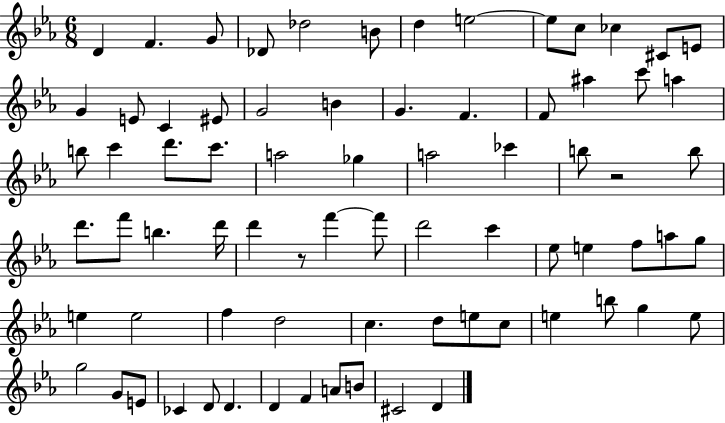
X:1
T:
M:6/8
L:1/8
K:Eb
D2 F3 G | _D _d4 =B | d2 =e4- | =e c _c2 ^C =E |
G2 =E C2 ^E | G4 =B2 | G3 F3 | F ^a2 c' =a2 |
=b c'2 d'3/2 c'3/2 | =a4 _g2 | =a4 _c'2 | =b z4 =b |
d'3/2 f' =b3 d'/2 | d'2 z f'2- f' | d'4 c'2 | e =e2 f =a g |
=e2 =e4 | f2 d4 | c3 d =e c | =e2 =b g2 =e |
g4 G =E | _C2 D D3 | D2 F2 =A =B | ^C4 D2 |]